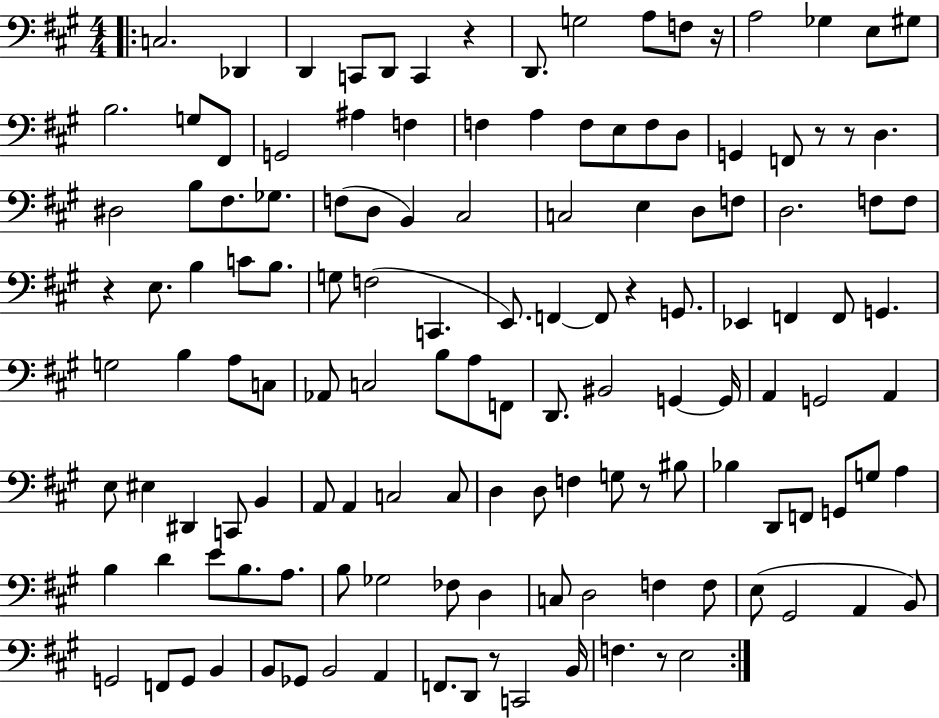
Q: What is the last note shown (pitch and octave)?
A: E3